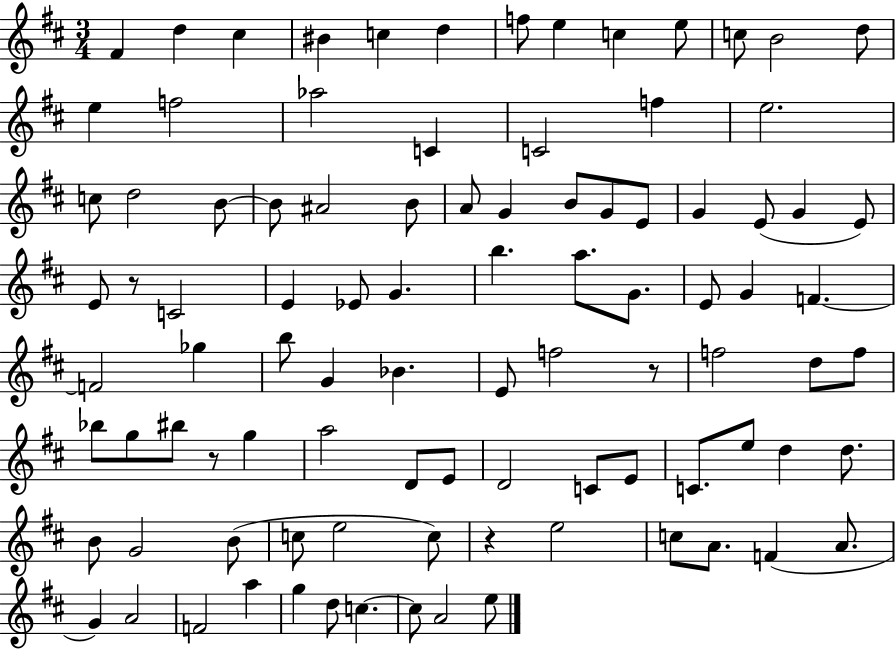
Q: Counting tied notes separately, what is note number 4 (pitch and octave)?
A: B#4